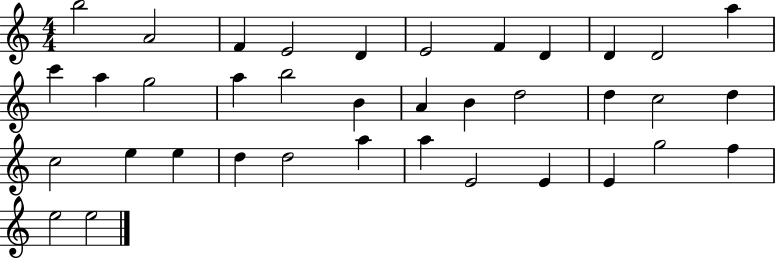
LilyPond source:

{
  \clef treble
  \numericTimeSignature
  \time 4/4
  \key c \major
  b''2 a'2 | f'4 e'2 d'4 | e'2 f'4 d'4 | d'4 d'2 a''4 | \break c'''4 a''4 g''2 | a''4 b''2 b'4 | a'4 b'4 d''2 | d''4 c''2 d''4 | \break c''2 e''4 e''4 | d''4 d''2 a''4 | a''4 e'2 e'4 | e'4 g''2 f''4 | \break e''2 e''2 | \bar "|."
}